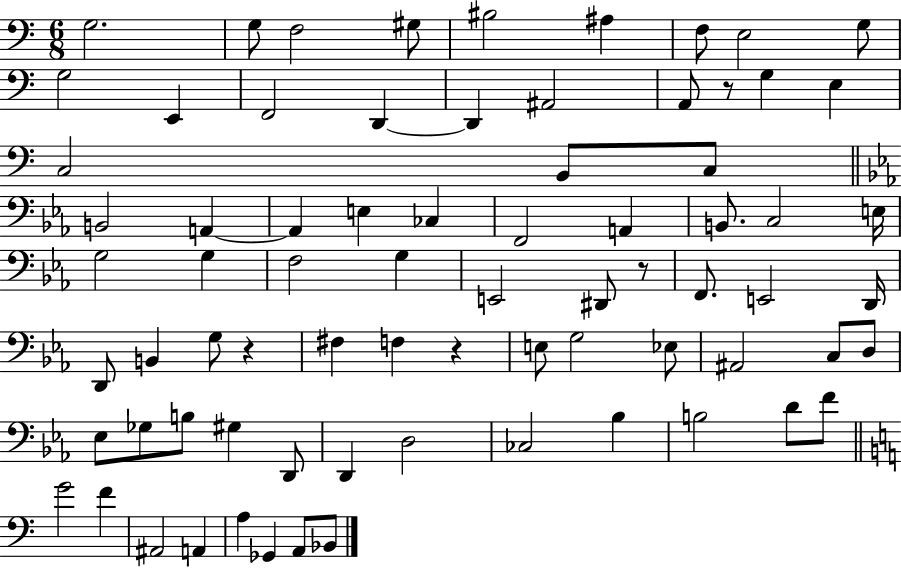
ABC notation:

X:1
T:
M:6/8
L:1/8
K:C clef=bass
G,6 | G, F,4 ^G, | ^B,4 ^A,2 | F, E,4 G, |
G,4 E,,2 | F,,4 D,,2- | D,,2 ^A,,4 | A,, z G,2 E,2 |
C,4 B,, C, ||
K:Cm clef=bass
=B,,4 =A,,2- | =A,,2 =E,2 _C,2 | F,,4 =A,,2 | =B,,3/2 C,4 =E,/2 |
G,4 G,2 | F,4 G,2 | =E,,4 ^D,, z | F,,3/2 =E,,4 D,,/2 |
D,, =B,,2 G, z2 | ^F,2 =F,2 z2 | =E, G,4 _E, | ^A,,4 C, D, |
E, _G, =B, ^G,2 D,, | D,,2 D,4 | _C,4 B,2 | =B,4 D F ||
K:C clef=bass
G4 F2 | ^A,,4 =A,,2 | A,2 _G,,2 A,, _B,, |]